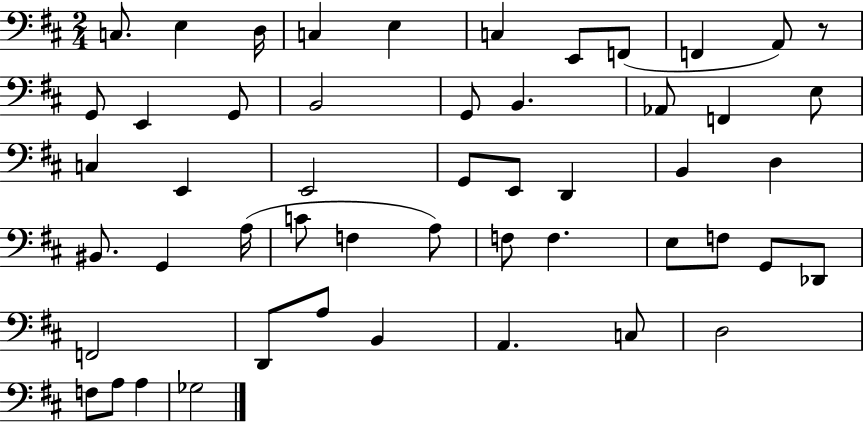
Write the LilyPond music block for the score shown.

{
  \clef bass
  \numericTimeSignature
  \time 2/4
  \key d \major
  c8. e4 d16 | c4 e4 | c4 e,8 f,8( | f,4 a,8) r8 | \break g,8 e,4 g,8 | b,2 | g,8 b,4. | aes,8 f,4 e8 | \break c4 e,4 | e,2 | g,8 e,8 d,4 | b,4 d4 | \break bis,8. g,4 a16( | c'8 f4 a8) | f8 f4. | e8 f8 g,8 des,8 | \break f,2 | d,8 a8 b,4 | a,4. c8 | d2 | \break f8 a8 a4 | ges2 | \bar "|."
}